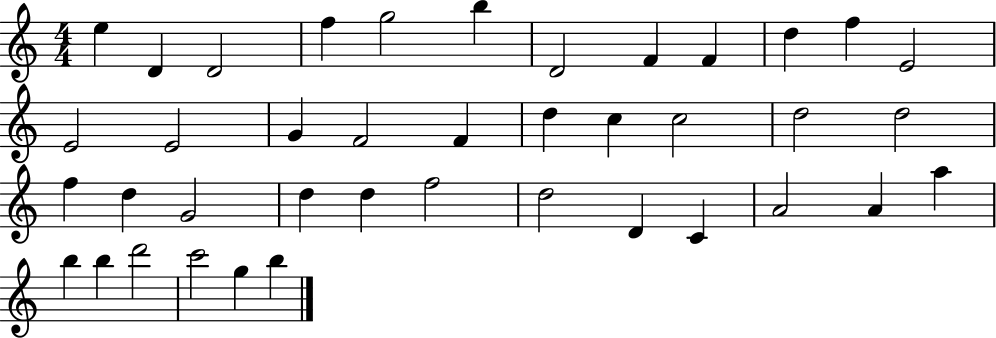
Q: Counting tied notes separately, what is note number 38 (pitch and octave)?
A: C6